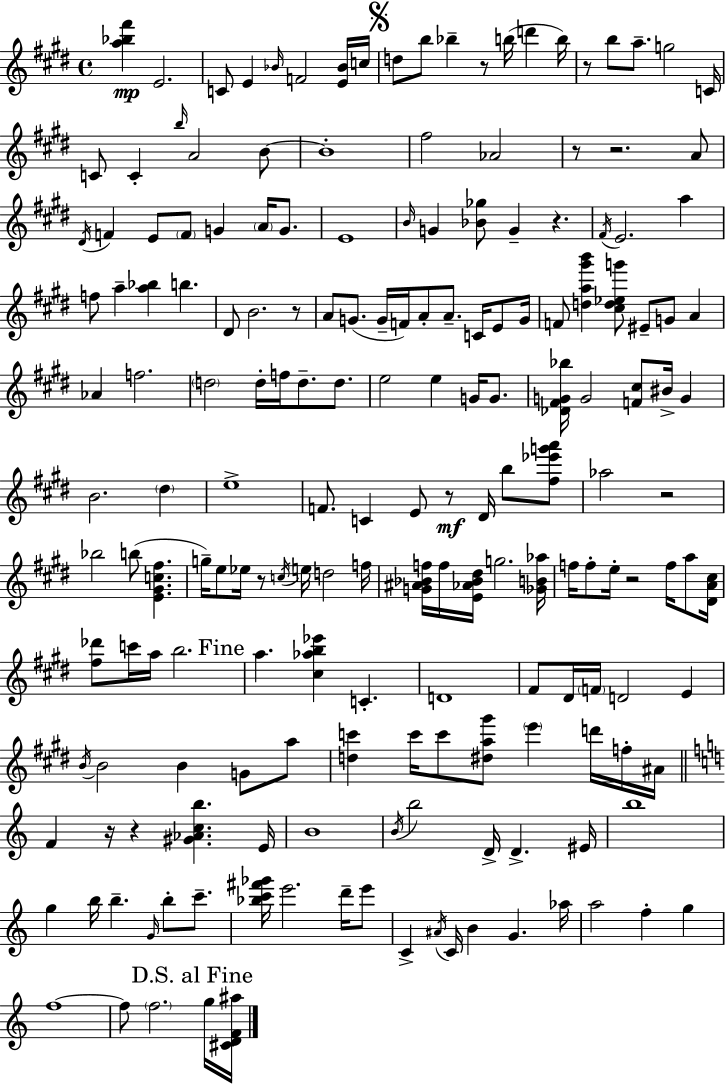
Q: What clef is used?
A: treble